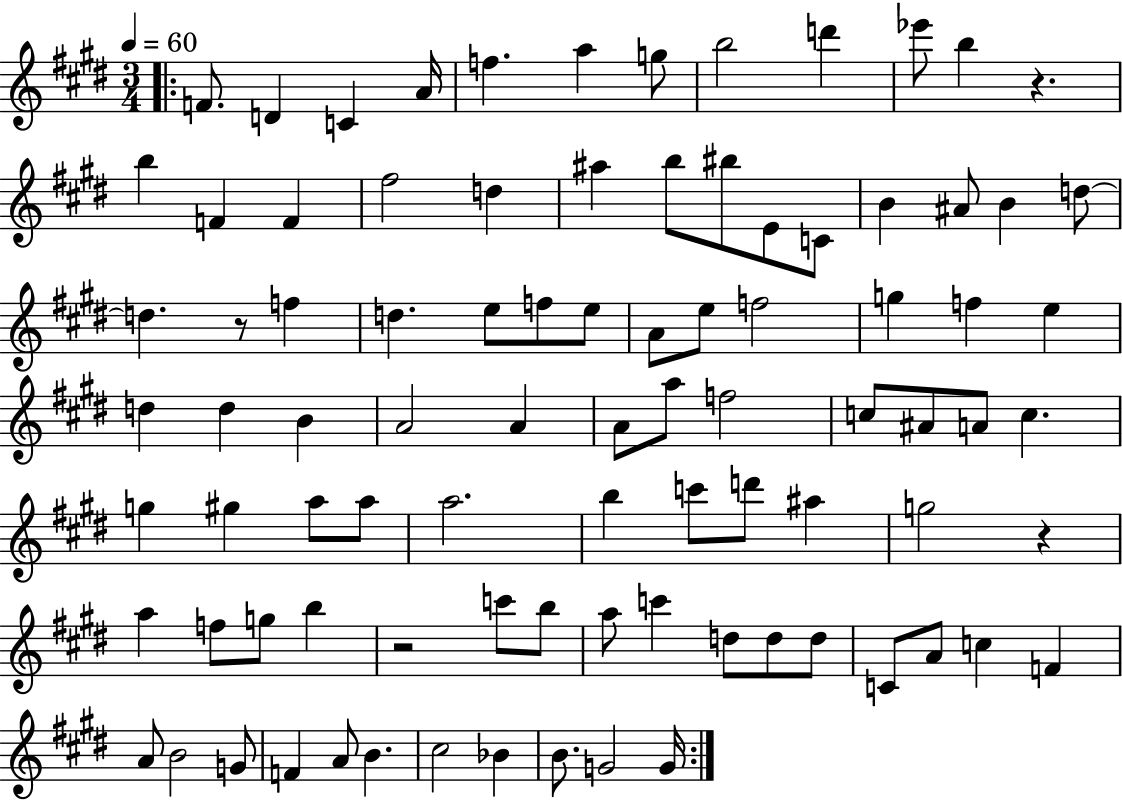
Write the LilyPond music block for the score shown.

{
  \clef treble
  \numericTimeSignature
  \time 3/4
  \key e \major
  \tempo 4 = 60
  \repeat volta 2 { \bar ".|:" f'8. d'4 c'4 a'16 | f''4. a''4 g''8 | b''2 d'''4 | ees'''8 b''4 r4. | \break b''4 f'4 f'4 | fis''2 d''4 | ais''4 b''8 bis''8 e'8 c'8 | b'4 ais'8 b'4 d''8~ | \break d''4. r8 f''4 | d''4. e''8 f''8 e''8 | a'8 e''8 f''2 | g''4 f''4 e''4 | \break d''4 d''4 b'4 | a'2 a'4 | a'8 a''8 f''2 | c''8 ais'8 a'8 c''4. | \break g''4 gis''4 a''8 a''8 | a''2. | b''4 c'''8 d'''8 ais''4 | g''2 r4 | \break a''4 f''8 g''8 b''4 | r2 c'''8 b''8 | a''8 c'''4 d''8 d''8 d''8 | c'8 a'8 c''4 f'4 | \break a'8 b'2 g'8 | f'4 a'8 b'4. | cis''2 bes'4 | b'8. g'2 g'16 | \break }
}